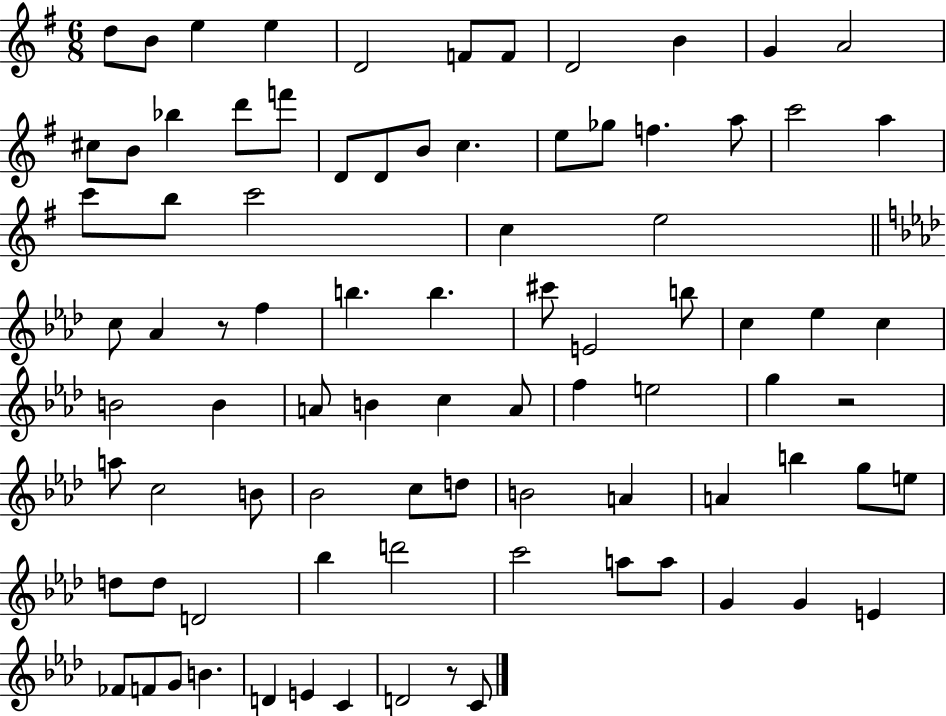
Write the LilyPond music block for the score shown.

{
  \clef treble
  \numericTimeSignature
  \time 6/8
  \key g \major
  d''8 b'8 e''4 e''4 | d'2 f'8 f'8 | d'2 b'4 | g'4 a'2 | \break cis''8 b'8 bes''4 d'''8 f'''8 | d'8 d'8 b'8 c''4. | e''8 ges''8 f''4. a''8 | c'''2 a''4 | \break c'''8 b''8 c'''2 | c''4 e''2 | \bar "||" \break \key f \minor c''8 aes'4 r8 f''4 | b''4. b''4. | cis'''8 e'2 b''8 | c''4 ees''4 c''4 | \break b'2 b'4 | a'8 b'4 c''4 a'8 | f''4 e''2 | g''4 r2 | \break a''8 c''2 b'8 | bes'2 c''8 d''8 | b'2 a'4 | a'4 b''4 g''8 e''8 | \break d''8 d''8 d'2 | bes''4 d'''2 | c'''2 a''8 a''8 | g'4 g'4 e'4 | \break fes'8 f'8 g'8 b'4. | d'4 e'4 c'4 | d'2 r8 c'8 | \bar "|."
}